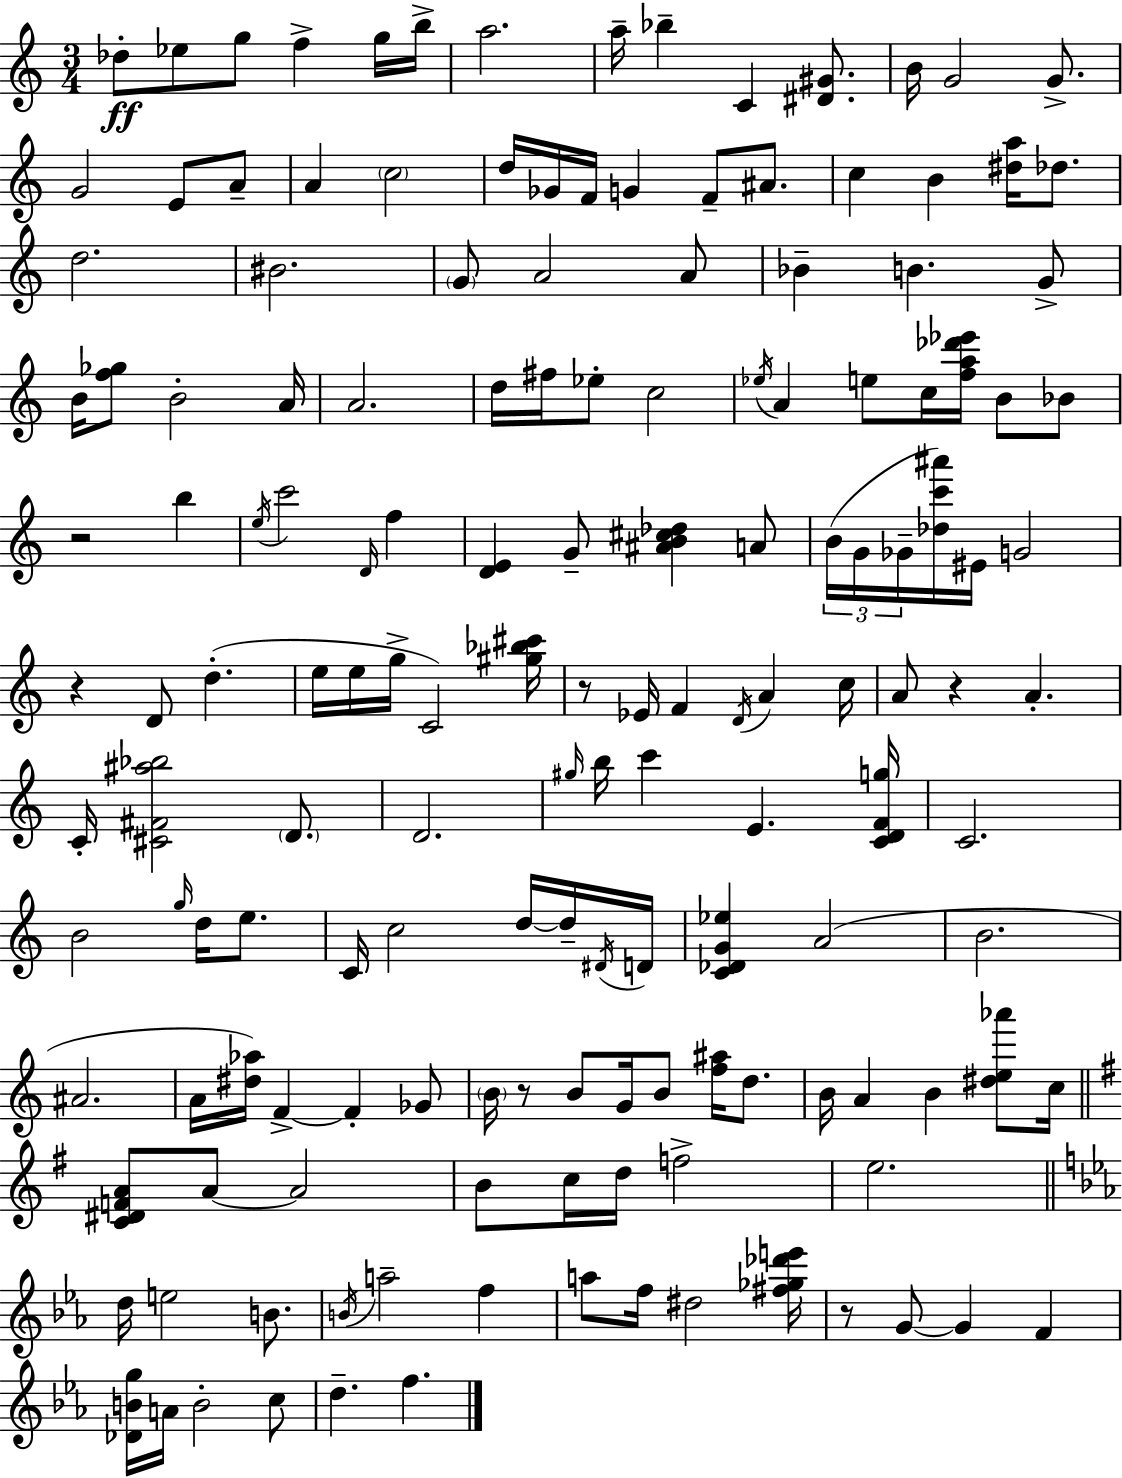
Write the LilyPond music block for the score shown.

{
  \clef treble
  \numericTimeSignature
  \time 3/4
  \key c \major
  des''8-.\ff ees''8 g''8 f''4-> g''16 b''16-> | a''2. | a''16-- bes''4-- c'4 <dis' gis'>8. | b'16 g'2 g'8.-> | \break g'2 e'8 a'8-- | a'4 \parenthesize c''2 | d''16 ges'16 f'16 g'4 f'8-- ais'8. | c''4 b'4 <dis'' a''>16 des''8. | \break d''2. | bis'2. | \parenthesize g'8 a'2 a'8 | bes'4-- b'4. g'8-> | \break b'16 <f'' ges''>8 b'2-. a'16 | a'2. | d''16 fis''16 ees''8-. c''2 | \acciaccatura { ees''16 } a'4 e''8 c''16 <f'' a'' des''' ees'''>16 b'8 bes'8 | \break r2 b''4 | \acciaccatura { e''16 } c'''2 \grace { d'16 } f''4 | <d' e'>4 g'8-- <ais' b' cis'' des''>4 a'8 | \tuplet 3/2 { b'16( g'16 ges'16-- } <des'' c''' ais'''>16) eis'16 g'2 | \break r4 d'8 d''4.-.( | e''16 e''16 g''16-> c'2) <gis'' bes'' cis'''>16 | r8 ees'16 f'4 \acciaccatura { d'16 } a'4 c''16 | a'8 r4 a'4.-. | \break c'16-. <cis' fis' ais'' bes''>2 \parenthesize d'8. | d'2. | \grace { gis''16 } b''16 c'''4 e'4. <c' d' f' g''>16 | c'2. | \break b'2 \grace { g''16 } d''16 e''8. | c'16 c''2 d''16~ d''16-- \acciaccatura { dis'16 } d'16 | <c' des' g' ees''>4 a'2( | b'2. | \break ais'2. | a'16 <dis'' aes''>16) f'4->~ f'4-. ges'8 | \parenthesize b'16 r8 b'8 g'16 b'8 <f'' ais''>16 d''8. | b'16 a'4 b'4 <dis'' e'' aes'''>8 c''16 | \break \bar "||" \break \key g \major <c' dis' f' a'>8 a'8~ a'2 | b'8 c''16 d''16 f''2-> | e''2. | \bar "||" \break \key ees \major d''16 e''2 b'8. | \acciaccatura { b'16 } a''2-- f''4 | a''8 f''16 dis''2 <fis'' ges'' des''' e'''>16 | r8 g'8~ g'4 f'4 | \break <des' b' g''>16 a'16 b'2-. c''8 | d''4.-- f''4. | \bar "|."
}